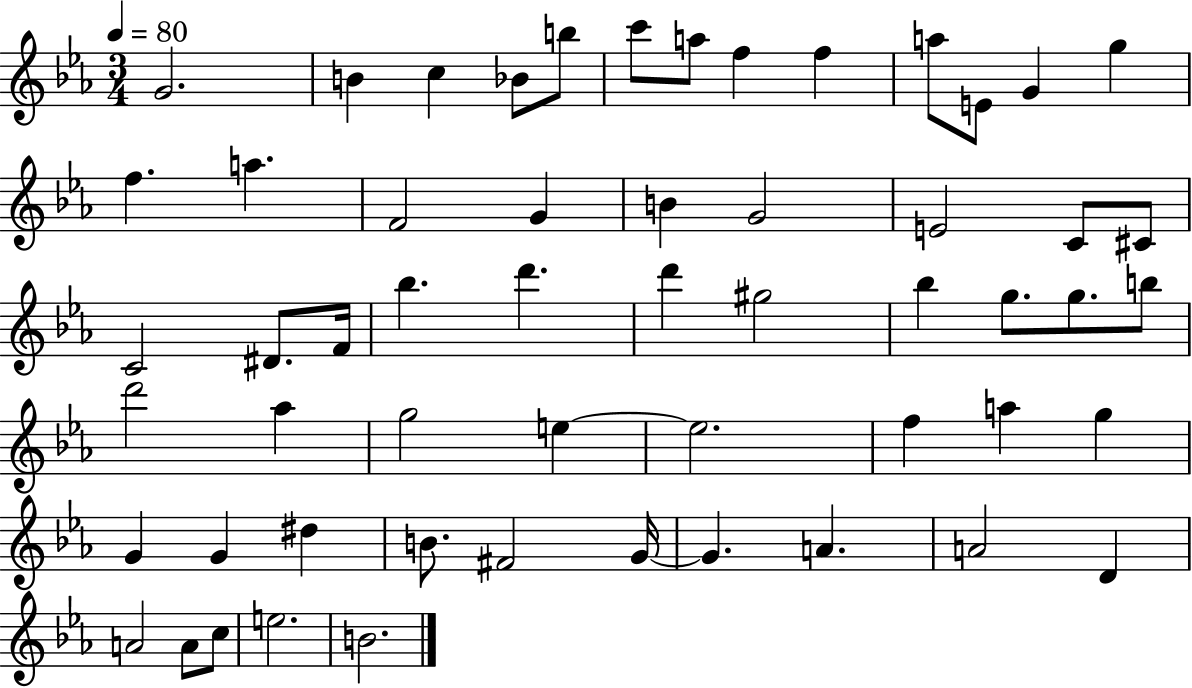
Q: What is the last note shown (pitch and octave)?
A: B4